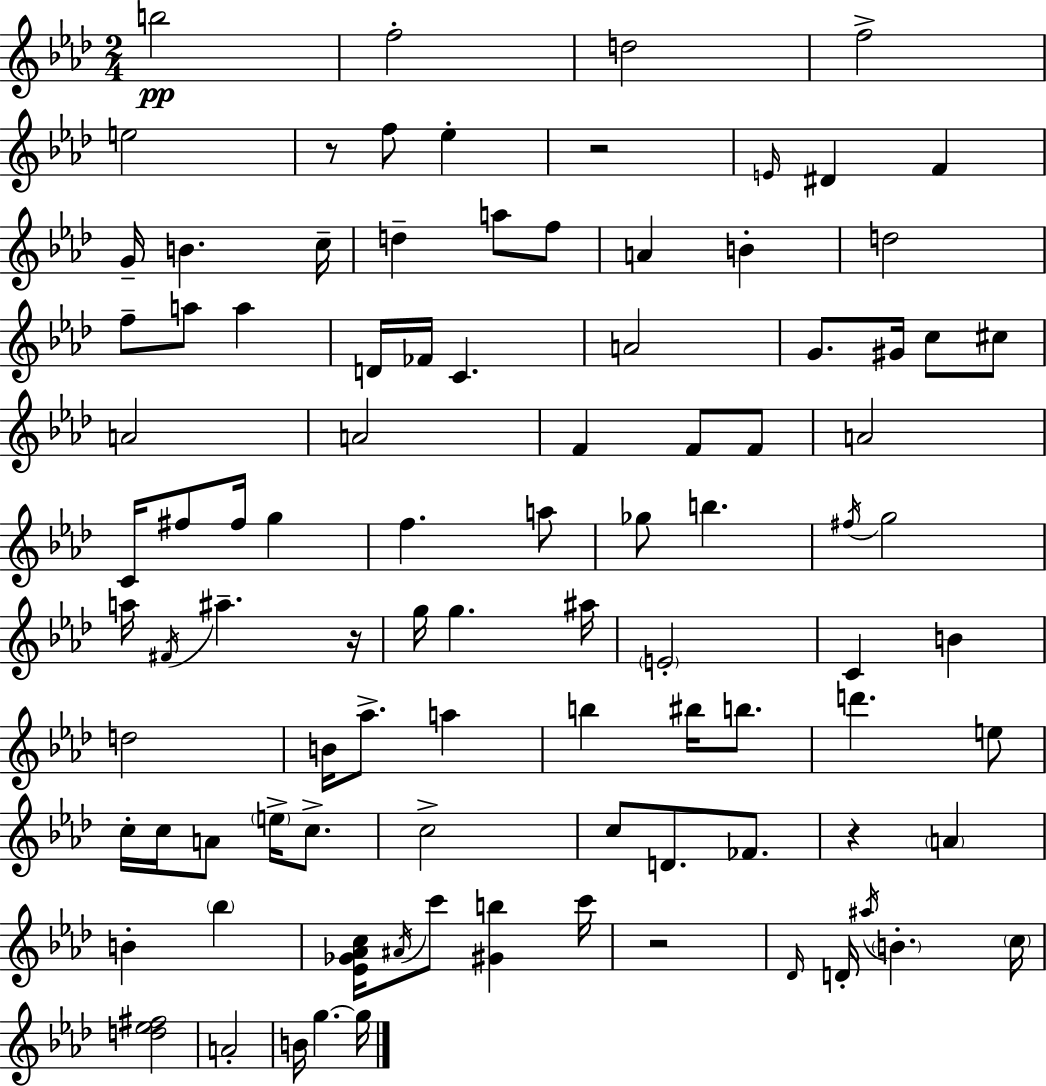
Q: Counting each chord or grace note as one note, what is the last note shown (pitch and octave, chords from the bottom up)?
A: G5